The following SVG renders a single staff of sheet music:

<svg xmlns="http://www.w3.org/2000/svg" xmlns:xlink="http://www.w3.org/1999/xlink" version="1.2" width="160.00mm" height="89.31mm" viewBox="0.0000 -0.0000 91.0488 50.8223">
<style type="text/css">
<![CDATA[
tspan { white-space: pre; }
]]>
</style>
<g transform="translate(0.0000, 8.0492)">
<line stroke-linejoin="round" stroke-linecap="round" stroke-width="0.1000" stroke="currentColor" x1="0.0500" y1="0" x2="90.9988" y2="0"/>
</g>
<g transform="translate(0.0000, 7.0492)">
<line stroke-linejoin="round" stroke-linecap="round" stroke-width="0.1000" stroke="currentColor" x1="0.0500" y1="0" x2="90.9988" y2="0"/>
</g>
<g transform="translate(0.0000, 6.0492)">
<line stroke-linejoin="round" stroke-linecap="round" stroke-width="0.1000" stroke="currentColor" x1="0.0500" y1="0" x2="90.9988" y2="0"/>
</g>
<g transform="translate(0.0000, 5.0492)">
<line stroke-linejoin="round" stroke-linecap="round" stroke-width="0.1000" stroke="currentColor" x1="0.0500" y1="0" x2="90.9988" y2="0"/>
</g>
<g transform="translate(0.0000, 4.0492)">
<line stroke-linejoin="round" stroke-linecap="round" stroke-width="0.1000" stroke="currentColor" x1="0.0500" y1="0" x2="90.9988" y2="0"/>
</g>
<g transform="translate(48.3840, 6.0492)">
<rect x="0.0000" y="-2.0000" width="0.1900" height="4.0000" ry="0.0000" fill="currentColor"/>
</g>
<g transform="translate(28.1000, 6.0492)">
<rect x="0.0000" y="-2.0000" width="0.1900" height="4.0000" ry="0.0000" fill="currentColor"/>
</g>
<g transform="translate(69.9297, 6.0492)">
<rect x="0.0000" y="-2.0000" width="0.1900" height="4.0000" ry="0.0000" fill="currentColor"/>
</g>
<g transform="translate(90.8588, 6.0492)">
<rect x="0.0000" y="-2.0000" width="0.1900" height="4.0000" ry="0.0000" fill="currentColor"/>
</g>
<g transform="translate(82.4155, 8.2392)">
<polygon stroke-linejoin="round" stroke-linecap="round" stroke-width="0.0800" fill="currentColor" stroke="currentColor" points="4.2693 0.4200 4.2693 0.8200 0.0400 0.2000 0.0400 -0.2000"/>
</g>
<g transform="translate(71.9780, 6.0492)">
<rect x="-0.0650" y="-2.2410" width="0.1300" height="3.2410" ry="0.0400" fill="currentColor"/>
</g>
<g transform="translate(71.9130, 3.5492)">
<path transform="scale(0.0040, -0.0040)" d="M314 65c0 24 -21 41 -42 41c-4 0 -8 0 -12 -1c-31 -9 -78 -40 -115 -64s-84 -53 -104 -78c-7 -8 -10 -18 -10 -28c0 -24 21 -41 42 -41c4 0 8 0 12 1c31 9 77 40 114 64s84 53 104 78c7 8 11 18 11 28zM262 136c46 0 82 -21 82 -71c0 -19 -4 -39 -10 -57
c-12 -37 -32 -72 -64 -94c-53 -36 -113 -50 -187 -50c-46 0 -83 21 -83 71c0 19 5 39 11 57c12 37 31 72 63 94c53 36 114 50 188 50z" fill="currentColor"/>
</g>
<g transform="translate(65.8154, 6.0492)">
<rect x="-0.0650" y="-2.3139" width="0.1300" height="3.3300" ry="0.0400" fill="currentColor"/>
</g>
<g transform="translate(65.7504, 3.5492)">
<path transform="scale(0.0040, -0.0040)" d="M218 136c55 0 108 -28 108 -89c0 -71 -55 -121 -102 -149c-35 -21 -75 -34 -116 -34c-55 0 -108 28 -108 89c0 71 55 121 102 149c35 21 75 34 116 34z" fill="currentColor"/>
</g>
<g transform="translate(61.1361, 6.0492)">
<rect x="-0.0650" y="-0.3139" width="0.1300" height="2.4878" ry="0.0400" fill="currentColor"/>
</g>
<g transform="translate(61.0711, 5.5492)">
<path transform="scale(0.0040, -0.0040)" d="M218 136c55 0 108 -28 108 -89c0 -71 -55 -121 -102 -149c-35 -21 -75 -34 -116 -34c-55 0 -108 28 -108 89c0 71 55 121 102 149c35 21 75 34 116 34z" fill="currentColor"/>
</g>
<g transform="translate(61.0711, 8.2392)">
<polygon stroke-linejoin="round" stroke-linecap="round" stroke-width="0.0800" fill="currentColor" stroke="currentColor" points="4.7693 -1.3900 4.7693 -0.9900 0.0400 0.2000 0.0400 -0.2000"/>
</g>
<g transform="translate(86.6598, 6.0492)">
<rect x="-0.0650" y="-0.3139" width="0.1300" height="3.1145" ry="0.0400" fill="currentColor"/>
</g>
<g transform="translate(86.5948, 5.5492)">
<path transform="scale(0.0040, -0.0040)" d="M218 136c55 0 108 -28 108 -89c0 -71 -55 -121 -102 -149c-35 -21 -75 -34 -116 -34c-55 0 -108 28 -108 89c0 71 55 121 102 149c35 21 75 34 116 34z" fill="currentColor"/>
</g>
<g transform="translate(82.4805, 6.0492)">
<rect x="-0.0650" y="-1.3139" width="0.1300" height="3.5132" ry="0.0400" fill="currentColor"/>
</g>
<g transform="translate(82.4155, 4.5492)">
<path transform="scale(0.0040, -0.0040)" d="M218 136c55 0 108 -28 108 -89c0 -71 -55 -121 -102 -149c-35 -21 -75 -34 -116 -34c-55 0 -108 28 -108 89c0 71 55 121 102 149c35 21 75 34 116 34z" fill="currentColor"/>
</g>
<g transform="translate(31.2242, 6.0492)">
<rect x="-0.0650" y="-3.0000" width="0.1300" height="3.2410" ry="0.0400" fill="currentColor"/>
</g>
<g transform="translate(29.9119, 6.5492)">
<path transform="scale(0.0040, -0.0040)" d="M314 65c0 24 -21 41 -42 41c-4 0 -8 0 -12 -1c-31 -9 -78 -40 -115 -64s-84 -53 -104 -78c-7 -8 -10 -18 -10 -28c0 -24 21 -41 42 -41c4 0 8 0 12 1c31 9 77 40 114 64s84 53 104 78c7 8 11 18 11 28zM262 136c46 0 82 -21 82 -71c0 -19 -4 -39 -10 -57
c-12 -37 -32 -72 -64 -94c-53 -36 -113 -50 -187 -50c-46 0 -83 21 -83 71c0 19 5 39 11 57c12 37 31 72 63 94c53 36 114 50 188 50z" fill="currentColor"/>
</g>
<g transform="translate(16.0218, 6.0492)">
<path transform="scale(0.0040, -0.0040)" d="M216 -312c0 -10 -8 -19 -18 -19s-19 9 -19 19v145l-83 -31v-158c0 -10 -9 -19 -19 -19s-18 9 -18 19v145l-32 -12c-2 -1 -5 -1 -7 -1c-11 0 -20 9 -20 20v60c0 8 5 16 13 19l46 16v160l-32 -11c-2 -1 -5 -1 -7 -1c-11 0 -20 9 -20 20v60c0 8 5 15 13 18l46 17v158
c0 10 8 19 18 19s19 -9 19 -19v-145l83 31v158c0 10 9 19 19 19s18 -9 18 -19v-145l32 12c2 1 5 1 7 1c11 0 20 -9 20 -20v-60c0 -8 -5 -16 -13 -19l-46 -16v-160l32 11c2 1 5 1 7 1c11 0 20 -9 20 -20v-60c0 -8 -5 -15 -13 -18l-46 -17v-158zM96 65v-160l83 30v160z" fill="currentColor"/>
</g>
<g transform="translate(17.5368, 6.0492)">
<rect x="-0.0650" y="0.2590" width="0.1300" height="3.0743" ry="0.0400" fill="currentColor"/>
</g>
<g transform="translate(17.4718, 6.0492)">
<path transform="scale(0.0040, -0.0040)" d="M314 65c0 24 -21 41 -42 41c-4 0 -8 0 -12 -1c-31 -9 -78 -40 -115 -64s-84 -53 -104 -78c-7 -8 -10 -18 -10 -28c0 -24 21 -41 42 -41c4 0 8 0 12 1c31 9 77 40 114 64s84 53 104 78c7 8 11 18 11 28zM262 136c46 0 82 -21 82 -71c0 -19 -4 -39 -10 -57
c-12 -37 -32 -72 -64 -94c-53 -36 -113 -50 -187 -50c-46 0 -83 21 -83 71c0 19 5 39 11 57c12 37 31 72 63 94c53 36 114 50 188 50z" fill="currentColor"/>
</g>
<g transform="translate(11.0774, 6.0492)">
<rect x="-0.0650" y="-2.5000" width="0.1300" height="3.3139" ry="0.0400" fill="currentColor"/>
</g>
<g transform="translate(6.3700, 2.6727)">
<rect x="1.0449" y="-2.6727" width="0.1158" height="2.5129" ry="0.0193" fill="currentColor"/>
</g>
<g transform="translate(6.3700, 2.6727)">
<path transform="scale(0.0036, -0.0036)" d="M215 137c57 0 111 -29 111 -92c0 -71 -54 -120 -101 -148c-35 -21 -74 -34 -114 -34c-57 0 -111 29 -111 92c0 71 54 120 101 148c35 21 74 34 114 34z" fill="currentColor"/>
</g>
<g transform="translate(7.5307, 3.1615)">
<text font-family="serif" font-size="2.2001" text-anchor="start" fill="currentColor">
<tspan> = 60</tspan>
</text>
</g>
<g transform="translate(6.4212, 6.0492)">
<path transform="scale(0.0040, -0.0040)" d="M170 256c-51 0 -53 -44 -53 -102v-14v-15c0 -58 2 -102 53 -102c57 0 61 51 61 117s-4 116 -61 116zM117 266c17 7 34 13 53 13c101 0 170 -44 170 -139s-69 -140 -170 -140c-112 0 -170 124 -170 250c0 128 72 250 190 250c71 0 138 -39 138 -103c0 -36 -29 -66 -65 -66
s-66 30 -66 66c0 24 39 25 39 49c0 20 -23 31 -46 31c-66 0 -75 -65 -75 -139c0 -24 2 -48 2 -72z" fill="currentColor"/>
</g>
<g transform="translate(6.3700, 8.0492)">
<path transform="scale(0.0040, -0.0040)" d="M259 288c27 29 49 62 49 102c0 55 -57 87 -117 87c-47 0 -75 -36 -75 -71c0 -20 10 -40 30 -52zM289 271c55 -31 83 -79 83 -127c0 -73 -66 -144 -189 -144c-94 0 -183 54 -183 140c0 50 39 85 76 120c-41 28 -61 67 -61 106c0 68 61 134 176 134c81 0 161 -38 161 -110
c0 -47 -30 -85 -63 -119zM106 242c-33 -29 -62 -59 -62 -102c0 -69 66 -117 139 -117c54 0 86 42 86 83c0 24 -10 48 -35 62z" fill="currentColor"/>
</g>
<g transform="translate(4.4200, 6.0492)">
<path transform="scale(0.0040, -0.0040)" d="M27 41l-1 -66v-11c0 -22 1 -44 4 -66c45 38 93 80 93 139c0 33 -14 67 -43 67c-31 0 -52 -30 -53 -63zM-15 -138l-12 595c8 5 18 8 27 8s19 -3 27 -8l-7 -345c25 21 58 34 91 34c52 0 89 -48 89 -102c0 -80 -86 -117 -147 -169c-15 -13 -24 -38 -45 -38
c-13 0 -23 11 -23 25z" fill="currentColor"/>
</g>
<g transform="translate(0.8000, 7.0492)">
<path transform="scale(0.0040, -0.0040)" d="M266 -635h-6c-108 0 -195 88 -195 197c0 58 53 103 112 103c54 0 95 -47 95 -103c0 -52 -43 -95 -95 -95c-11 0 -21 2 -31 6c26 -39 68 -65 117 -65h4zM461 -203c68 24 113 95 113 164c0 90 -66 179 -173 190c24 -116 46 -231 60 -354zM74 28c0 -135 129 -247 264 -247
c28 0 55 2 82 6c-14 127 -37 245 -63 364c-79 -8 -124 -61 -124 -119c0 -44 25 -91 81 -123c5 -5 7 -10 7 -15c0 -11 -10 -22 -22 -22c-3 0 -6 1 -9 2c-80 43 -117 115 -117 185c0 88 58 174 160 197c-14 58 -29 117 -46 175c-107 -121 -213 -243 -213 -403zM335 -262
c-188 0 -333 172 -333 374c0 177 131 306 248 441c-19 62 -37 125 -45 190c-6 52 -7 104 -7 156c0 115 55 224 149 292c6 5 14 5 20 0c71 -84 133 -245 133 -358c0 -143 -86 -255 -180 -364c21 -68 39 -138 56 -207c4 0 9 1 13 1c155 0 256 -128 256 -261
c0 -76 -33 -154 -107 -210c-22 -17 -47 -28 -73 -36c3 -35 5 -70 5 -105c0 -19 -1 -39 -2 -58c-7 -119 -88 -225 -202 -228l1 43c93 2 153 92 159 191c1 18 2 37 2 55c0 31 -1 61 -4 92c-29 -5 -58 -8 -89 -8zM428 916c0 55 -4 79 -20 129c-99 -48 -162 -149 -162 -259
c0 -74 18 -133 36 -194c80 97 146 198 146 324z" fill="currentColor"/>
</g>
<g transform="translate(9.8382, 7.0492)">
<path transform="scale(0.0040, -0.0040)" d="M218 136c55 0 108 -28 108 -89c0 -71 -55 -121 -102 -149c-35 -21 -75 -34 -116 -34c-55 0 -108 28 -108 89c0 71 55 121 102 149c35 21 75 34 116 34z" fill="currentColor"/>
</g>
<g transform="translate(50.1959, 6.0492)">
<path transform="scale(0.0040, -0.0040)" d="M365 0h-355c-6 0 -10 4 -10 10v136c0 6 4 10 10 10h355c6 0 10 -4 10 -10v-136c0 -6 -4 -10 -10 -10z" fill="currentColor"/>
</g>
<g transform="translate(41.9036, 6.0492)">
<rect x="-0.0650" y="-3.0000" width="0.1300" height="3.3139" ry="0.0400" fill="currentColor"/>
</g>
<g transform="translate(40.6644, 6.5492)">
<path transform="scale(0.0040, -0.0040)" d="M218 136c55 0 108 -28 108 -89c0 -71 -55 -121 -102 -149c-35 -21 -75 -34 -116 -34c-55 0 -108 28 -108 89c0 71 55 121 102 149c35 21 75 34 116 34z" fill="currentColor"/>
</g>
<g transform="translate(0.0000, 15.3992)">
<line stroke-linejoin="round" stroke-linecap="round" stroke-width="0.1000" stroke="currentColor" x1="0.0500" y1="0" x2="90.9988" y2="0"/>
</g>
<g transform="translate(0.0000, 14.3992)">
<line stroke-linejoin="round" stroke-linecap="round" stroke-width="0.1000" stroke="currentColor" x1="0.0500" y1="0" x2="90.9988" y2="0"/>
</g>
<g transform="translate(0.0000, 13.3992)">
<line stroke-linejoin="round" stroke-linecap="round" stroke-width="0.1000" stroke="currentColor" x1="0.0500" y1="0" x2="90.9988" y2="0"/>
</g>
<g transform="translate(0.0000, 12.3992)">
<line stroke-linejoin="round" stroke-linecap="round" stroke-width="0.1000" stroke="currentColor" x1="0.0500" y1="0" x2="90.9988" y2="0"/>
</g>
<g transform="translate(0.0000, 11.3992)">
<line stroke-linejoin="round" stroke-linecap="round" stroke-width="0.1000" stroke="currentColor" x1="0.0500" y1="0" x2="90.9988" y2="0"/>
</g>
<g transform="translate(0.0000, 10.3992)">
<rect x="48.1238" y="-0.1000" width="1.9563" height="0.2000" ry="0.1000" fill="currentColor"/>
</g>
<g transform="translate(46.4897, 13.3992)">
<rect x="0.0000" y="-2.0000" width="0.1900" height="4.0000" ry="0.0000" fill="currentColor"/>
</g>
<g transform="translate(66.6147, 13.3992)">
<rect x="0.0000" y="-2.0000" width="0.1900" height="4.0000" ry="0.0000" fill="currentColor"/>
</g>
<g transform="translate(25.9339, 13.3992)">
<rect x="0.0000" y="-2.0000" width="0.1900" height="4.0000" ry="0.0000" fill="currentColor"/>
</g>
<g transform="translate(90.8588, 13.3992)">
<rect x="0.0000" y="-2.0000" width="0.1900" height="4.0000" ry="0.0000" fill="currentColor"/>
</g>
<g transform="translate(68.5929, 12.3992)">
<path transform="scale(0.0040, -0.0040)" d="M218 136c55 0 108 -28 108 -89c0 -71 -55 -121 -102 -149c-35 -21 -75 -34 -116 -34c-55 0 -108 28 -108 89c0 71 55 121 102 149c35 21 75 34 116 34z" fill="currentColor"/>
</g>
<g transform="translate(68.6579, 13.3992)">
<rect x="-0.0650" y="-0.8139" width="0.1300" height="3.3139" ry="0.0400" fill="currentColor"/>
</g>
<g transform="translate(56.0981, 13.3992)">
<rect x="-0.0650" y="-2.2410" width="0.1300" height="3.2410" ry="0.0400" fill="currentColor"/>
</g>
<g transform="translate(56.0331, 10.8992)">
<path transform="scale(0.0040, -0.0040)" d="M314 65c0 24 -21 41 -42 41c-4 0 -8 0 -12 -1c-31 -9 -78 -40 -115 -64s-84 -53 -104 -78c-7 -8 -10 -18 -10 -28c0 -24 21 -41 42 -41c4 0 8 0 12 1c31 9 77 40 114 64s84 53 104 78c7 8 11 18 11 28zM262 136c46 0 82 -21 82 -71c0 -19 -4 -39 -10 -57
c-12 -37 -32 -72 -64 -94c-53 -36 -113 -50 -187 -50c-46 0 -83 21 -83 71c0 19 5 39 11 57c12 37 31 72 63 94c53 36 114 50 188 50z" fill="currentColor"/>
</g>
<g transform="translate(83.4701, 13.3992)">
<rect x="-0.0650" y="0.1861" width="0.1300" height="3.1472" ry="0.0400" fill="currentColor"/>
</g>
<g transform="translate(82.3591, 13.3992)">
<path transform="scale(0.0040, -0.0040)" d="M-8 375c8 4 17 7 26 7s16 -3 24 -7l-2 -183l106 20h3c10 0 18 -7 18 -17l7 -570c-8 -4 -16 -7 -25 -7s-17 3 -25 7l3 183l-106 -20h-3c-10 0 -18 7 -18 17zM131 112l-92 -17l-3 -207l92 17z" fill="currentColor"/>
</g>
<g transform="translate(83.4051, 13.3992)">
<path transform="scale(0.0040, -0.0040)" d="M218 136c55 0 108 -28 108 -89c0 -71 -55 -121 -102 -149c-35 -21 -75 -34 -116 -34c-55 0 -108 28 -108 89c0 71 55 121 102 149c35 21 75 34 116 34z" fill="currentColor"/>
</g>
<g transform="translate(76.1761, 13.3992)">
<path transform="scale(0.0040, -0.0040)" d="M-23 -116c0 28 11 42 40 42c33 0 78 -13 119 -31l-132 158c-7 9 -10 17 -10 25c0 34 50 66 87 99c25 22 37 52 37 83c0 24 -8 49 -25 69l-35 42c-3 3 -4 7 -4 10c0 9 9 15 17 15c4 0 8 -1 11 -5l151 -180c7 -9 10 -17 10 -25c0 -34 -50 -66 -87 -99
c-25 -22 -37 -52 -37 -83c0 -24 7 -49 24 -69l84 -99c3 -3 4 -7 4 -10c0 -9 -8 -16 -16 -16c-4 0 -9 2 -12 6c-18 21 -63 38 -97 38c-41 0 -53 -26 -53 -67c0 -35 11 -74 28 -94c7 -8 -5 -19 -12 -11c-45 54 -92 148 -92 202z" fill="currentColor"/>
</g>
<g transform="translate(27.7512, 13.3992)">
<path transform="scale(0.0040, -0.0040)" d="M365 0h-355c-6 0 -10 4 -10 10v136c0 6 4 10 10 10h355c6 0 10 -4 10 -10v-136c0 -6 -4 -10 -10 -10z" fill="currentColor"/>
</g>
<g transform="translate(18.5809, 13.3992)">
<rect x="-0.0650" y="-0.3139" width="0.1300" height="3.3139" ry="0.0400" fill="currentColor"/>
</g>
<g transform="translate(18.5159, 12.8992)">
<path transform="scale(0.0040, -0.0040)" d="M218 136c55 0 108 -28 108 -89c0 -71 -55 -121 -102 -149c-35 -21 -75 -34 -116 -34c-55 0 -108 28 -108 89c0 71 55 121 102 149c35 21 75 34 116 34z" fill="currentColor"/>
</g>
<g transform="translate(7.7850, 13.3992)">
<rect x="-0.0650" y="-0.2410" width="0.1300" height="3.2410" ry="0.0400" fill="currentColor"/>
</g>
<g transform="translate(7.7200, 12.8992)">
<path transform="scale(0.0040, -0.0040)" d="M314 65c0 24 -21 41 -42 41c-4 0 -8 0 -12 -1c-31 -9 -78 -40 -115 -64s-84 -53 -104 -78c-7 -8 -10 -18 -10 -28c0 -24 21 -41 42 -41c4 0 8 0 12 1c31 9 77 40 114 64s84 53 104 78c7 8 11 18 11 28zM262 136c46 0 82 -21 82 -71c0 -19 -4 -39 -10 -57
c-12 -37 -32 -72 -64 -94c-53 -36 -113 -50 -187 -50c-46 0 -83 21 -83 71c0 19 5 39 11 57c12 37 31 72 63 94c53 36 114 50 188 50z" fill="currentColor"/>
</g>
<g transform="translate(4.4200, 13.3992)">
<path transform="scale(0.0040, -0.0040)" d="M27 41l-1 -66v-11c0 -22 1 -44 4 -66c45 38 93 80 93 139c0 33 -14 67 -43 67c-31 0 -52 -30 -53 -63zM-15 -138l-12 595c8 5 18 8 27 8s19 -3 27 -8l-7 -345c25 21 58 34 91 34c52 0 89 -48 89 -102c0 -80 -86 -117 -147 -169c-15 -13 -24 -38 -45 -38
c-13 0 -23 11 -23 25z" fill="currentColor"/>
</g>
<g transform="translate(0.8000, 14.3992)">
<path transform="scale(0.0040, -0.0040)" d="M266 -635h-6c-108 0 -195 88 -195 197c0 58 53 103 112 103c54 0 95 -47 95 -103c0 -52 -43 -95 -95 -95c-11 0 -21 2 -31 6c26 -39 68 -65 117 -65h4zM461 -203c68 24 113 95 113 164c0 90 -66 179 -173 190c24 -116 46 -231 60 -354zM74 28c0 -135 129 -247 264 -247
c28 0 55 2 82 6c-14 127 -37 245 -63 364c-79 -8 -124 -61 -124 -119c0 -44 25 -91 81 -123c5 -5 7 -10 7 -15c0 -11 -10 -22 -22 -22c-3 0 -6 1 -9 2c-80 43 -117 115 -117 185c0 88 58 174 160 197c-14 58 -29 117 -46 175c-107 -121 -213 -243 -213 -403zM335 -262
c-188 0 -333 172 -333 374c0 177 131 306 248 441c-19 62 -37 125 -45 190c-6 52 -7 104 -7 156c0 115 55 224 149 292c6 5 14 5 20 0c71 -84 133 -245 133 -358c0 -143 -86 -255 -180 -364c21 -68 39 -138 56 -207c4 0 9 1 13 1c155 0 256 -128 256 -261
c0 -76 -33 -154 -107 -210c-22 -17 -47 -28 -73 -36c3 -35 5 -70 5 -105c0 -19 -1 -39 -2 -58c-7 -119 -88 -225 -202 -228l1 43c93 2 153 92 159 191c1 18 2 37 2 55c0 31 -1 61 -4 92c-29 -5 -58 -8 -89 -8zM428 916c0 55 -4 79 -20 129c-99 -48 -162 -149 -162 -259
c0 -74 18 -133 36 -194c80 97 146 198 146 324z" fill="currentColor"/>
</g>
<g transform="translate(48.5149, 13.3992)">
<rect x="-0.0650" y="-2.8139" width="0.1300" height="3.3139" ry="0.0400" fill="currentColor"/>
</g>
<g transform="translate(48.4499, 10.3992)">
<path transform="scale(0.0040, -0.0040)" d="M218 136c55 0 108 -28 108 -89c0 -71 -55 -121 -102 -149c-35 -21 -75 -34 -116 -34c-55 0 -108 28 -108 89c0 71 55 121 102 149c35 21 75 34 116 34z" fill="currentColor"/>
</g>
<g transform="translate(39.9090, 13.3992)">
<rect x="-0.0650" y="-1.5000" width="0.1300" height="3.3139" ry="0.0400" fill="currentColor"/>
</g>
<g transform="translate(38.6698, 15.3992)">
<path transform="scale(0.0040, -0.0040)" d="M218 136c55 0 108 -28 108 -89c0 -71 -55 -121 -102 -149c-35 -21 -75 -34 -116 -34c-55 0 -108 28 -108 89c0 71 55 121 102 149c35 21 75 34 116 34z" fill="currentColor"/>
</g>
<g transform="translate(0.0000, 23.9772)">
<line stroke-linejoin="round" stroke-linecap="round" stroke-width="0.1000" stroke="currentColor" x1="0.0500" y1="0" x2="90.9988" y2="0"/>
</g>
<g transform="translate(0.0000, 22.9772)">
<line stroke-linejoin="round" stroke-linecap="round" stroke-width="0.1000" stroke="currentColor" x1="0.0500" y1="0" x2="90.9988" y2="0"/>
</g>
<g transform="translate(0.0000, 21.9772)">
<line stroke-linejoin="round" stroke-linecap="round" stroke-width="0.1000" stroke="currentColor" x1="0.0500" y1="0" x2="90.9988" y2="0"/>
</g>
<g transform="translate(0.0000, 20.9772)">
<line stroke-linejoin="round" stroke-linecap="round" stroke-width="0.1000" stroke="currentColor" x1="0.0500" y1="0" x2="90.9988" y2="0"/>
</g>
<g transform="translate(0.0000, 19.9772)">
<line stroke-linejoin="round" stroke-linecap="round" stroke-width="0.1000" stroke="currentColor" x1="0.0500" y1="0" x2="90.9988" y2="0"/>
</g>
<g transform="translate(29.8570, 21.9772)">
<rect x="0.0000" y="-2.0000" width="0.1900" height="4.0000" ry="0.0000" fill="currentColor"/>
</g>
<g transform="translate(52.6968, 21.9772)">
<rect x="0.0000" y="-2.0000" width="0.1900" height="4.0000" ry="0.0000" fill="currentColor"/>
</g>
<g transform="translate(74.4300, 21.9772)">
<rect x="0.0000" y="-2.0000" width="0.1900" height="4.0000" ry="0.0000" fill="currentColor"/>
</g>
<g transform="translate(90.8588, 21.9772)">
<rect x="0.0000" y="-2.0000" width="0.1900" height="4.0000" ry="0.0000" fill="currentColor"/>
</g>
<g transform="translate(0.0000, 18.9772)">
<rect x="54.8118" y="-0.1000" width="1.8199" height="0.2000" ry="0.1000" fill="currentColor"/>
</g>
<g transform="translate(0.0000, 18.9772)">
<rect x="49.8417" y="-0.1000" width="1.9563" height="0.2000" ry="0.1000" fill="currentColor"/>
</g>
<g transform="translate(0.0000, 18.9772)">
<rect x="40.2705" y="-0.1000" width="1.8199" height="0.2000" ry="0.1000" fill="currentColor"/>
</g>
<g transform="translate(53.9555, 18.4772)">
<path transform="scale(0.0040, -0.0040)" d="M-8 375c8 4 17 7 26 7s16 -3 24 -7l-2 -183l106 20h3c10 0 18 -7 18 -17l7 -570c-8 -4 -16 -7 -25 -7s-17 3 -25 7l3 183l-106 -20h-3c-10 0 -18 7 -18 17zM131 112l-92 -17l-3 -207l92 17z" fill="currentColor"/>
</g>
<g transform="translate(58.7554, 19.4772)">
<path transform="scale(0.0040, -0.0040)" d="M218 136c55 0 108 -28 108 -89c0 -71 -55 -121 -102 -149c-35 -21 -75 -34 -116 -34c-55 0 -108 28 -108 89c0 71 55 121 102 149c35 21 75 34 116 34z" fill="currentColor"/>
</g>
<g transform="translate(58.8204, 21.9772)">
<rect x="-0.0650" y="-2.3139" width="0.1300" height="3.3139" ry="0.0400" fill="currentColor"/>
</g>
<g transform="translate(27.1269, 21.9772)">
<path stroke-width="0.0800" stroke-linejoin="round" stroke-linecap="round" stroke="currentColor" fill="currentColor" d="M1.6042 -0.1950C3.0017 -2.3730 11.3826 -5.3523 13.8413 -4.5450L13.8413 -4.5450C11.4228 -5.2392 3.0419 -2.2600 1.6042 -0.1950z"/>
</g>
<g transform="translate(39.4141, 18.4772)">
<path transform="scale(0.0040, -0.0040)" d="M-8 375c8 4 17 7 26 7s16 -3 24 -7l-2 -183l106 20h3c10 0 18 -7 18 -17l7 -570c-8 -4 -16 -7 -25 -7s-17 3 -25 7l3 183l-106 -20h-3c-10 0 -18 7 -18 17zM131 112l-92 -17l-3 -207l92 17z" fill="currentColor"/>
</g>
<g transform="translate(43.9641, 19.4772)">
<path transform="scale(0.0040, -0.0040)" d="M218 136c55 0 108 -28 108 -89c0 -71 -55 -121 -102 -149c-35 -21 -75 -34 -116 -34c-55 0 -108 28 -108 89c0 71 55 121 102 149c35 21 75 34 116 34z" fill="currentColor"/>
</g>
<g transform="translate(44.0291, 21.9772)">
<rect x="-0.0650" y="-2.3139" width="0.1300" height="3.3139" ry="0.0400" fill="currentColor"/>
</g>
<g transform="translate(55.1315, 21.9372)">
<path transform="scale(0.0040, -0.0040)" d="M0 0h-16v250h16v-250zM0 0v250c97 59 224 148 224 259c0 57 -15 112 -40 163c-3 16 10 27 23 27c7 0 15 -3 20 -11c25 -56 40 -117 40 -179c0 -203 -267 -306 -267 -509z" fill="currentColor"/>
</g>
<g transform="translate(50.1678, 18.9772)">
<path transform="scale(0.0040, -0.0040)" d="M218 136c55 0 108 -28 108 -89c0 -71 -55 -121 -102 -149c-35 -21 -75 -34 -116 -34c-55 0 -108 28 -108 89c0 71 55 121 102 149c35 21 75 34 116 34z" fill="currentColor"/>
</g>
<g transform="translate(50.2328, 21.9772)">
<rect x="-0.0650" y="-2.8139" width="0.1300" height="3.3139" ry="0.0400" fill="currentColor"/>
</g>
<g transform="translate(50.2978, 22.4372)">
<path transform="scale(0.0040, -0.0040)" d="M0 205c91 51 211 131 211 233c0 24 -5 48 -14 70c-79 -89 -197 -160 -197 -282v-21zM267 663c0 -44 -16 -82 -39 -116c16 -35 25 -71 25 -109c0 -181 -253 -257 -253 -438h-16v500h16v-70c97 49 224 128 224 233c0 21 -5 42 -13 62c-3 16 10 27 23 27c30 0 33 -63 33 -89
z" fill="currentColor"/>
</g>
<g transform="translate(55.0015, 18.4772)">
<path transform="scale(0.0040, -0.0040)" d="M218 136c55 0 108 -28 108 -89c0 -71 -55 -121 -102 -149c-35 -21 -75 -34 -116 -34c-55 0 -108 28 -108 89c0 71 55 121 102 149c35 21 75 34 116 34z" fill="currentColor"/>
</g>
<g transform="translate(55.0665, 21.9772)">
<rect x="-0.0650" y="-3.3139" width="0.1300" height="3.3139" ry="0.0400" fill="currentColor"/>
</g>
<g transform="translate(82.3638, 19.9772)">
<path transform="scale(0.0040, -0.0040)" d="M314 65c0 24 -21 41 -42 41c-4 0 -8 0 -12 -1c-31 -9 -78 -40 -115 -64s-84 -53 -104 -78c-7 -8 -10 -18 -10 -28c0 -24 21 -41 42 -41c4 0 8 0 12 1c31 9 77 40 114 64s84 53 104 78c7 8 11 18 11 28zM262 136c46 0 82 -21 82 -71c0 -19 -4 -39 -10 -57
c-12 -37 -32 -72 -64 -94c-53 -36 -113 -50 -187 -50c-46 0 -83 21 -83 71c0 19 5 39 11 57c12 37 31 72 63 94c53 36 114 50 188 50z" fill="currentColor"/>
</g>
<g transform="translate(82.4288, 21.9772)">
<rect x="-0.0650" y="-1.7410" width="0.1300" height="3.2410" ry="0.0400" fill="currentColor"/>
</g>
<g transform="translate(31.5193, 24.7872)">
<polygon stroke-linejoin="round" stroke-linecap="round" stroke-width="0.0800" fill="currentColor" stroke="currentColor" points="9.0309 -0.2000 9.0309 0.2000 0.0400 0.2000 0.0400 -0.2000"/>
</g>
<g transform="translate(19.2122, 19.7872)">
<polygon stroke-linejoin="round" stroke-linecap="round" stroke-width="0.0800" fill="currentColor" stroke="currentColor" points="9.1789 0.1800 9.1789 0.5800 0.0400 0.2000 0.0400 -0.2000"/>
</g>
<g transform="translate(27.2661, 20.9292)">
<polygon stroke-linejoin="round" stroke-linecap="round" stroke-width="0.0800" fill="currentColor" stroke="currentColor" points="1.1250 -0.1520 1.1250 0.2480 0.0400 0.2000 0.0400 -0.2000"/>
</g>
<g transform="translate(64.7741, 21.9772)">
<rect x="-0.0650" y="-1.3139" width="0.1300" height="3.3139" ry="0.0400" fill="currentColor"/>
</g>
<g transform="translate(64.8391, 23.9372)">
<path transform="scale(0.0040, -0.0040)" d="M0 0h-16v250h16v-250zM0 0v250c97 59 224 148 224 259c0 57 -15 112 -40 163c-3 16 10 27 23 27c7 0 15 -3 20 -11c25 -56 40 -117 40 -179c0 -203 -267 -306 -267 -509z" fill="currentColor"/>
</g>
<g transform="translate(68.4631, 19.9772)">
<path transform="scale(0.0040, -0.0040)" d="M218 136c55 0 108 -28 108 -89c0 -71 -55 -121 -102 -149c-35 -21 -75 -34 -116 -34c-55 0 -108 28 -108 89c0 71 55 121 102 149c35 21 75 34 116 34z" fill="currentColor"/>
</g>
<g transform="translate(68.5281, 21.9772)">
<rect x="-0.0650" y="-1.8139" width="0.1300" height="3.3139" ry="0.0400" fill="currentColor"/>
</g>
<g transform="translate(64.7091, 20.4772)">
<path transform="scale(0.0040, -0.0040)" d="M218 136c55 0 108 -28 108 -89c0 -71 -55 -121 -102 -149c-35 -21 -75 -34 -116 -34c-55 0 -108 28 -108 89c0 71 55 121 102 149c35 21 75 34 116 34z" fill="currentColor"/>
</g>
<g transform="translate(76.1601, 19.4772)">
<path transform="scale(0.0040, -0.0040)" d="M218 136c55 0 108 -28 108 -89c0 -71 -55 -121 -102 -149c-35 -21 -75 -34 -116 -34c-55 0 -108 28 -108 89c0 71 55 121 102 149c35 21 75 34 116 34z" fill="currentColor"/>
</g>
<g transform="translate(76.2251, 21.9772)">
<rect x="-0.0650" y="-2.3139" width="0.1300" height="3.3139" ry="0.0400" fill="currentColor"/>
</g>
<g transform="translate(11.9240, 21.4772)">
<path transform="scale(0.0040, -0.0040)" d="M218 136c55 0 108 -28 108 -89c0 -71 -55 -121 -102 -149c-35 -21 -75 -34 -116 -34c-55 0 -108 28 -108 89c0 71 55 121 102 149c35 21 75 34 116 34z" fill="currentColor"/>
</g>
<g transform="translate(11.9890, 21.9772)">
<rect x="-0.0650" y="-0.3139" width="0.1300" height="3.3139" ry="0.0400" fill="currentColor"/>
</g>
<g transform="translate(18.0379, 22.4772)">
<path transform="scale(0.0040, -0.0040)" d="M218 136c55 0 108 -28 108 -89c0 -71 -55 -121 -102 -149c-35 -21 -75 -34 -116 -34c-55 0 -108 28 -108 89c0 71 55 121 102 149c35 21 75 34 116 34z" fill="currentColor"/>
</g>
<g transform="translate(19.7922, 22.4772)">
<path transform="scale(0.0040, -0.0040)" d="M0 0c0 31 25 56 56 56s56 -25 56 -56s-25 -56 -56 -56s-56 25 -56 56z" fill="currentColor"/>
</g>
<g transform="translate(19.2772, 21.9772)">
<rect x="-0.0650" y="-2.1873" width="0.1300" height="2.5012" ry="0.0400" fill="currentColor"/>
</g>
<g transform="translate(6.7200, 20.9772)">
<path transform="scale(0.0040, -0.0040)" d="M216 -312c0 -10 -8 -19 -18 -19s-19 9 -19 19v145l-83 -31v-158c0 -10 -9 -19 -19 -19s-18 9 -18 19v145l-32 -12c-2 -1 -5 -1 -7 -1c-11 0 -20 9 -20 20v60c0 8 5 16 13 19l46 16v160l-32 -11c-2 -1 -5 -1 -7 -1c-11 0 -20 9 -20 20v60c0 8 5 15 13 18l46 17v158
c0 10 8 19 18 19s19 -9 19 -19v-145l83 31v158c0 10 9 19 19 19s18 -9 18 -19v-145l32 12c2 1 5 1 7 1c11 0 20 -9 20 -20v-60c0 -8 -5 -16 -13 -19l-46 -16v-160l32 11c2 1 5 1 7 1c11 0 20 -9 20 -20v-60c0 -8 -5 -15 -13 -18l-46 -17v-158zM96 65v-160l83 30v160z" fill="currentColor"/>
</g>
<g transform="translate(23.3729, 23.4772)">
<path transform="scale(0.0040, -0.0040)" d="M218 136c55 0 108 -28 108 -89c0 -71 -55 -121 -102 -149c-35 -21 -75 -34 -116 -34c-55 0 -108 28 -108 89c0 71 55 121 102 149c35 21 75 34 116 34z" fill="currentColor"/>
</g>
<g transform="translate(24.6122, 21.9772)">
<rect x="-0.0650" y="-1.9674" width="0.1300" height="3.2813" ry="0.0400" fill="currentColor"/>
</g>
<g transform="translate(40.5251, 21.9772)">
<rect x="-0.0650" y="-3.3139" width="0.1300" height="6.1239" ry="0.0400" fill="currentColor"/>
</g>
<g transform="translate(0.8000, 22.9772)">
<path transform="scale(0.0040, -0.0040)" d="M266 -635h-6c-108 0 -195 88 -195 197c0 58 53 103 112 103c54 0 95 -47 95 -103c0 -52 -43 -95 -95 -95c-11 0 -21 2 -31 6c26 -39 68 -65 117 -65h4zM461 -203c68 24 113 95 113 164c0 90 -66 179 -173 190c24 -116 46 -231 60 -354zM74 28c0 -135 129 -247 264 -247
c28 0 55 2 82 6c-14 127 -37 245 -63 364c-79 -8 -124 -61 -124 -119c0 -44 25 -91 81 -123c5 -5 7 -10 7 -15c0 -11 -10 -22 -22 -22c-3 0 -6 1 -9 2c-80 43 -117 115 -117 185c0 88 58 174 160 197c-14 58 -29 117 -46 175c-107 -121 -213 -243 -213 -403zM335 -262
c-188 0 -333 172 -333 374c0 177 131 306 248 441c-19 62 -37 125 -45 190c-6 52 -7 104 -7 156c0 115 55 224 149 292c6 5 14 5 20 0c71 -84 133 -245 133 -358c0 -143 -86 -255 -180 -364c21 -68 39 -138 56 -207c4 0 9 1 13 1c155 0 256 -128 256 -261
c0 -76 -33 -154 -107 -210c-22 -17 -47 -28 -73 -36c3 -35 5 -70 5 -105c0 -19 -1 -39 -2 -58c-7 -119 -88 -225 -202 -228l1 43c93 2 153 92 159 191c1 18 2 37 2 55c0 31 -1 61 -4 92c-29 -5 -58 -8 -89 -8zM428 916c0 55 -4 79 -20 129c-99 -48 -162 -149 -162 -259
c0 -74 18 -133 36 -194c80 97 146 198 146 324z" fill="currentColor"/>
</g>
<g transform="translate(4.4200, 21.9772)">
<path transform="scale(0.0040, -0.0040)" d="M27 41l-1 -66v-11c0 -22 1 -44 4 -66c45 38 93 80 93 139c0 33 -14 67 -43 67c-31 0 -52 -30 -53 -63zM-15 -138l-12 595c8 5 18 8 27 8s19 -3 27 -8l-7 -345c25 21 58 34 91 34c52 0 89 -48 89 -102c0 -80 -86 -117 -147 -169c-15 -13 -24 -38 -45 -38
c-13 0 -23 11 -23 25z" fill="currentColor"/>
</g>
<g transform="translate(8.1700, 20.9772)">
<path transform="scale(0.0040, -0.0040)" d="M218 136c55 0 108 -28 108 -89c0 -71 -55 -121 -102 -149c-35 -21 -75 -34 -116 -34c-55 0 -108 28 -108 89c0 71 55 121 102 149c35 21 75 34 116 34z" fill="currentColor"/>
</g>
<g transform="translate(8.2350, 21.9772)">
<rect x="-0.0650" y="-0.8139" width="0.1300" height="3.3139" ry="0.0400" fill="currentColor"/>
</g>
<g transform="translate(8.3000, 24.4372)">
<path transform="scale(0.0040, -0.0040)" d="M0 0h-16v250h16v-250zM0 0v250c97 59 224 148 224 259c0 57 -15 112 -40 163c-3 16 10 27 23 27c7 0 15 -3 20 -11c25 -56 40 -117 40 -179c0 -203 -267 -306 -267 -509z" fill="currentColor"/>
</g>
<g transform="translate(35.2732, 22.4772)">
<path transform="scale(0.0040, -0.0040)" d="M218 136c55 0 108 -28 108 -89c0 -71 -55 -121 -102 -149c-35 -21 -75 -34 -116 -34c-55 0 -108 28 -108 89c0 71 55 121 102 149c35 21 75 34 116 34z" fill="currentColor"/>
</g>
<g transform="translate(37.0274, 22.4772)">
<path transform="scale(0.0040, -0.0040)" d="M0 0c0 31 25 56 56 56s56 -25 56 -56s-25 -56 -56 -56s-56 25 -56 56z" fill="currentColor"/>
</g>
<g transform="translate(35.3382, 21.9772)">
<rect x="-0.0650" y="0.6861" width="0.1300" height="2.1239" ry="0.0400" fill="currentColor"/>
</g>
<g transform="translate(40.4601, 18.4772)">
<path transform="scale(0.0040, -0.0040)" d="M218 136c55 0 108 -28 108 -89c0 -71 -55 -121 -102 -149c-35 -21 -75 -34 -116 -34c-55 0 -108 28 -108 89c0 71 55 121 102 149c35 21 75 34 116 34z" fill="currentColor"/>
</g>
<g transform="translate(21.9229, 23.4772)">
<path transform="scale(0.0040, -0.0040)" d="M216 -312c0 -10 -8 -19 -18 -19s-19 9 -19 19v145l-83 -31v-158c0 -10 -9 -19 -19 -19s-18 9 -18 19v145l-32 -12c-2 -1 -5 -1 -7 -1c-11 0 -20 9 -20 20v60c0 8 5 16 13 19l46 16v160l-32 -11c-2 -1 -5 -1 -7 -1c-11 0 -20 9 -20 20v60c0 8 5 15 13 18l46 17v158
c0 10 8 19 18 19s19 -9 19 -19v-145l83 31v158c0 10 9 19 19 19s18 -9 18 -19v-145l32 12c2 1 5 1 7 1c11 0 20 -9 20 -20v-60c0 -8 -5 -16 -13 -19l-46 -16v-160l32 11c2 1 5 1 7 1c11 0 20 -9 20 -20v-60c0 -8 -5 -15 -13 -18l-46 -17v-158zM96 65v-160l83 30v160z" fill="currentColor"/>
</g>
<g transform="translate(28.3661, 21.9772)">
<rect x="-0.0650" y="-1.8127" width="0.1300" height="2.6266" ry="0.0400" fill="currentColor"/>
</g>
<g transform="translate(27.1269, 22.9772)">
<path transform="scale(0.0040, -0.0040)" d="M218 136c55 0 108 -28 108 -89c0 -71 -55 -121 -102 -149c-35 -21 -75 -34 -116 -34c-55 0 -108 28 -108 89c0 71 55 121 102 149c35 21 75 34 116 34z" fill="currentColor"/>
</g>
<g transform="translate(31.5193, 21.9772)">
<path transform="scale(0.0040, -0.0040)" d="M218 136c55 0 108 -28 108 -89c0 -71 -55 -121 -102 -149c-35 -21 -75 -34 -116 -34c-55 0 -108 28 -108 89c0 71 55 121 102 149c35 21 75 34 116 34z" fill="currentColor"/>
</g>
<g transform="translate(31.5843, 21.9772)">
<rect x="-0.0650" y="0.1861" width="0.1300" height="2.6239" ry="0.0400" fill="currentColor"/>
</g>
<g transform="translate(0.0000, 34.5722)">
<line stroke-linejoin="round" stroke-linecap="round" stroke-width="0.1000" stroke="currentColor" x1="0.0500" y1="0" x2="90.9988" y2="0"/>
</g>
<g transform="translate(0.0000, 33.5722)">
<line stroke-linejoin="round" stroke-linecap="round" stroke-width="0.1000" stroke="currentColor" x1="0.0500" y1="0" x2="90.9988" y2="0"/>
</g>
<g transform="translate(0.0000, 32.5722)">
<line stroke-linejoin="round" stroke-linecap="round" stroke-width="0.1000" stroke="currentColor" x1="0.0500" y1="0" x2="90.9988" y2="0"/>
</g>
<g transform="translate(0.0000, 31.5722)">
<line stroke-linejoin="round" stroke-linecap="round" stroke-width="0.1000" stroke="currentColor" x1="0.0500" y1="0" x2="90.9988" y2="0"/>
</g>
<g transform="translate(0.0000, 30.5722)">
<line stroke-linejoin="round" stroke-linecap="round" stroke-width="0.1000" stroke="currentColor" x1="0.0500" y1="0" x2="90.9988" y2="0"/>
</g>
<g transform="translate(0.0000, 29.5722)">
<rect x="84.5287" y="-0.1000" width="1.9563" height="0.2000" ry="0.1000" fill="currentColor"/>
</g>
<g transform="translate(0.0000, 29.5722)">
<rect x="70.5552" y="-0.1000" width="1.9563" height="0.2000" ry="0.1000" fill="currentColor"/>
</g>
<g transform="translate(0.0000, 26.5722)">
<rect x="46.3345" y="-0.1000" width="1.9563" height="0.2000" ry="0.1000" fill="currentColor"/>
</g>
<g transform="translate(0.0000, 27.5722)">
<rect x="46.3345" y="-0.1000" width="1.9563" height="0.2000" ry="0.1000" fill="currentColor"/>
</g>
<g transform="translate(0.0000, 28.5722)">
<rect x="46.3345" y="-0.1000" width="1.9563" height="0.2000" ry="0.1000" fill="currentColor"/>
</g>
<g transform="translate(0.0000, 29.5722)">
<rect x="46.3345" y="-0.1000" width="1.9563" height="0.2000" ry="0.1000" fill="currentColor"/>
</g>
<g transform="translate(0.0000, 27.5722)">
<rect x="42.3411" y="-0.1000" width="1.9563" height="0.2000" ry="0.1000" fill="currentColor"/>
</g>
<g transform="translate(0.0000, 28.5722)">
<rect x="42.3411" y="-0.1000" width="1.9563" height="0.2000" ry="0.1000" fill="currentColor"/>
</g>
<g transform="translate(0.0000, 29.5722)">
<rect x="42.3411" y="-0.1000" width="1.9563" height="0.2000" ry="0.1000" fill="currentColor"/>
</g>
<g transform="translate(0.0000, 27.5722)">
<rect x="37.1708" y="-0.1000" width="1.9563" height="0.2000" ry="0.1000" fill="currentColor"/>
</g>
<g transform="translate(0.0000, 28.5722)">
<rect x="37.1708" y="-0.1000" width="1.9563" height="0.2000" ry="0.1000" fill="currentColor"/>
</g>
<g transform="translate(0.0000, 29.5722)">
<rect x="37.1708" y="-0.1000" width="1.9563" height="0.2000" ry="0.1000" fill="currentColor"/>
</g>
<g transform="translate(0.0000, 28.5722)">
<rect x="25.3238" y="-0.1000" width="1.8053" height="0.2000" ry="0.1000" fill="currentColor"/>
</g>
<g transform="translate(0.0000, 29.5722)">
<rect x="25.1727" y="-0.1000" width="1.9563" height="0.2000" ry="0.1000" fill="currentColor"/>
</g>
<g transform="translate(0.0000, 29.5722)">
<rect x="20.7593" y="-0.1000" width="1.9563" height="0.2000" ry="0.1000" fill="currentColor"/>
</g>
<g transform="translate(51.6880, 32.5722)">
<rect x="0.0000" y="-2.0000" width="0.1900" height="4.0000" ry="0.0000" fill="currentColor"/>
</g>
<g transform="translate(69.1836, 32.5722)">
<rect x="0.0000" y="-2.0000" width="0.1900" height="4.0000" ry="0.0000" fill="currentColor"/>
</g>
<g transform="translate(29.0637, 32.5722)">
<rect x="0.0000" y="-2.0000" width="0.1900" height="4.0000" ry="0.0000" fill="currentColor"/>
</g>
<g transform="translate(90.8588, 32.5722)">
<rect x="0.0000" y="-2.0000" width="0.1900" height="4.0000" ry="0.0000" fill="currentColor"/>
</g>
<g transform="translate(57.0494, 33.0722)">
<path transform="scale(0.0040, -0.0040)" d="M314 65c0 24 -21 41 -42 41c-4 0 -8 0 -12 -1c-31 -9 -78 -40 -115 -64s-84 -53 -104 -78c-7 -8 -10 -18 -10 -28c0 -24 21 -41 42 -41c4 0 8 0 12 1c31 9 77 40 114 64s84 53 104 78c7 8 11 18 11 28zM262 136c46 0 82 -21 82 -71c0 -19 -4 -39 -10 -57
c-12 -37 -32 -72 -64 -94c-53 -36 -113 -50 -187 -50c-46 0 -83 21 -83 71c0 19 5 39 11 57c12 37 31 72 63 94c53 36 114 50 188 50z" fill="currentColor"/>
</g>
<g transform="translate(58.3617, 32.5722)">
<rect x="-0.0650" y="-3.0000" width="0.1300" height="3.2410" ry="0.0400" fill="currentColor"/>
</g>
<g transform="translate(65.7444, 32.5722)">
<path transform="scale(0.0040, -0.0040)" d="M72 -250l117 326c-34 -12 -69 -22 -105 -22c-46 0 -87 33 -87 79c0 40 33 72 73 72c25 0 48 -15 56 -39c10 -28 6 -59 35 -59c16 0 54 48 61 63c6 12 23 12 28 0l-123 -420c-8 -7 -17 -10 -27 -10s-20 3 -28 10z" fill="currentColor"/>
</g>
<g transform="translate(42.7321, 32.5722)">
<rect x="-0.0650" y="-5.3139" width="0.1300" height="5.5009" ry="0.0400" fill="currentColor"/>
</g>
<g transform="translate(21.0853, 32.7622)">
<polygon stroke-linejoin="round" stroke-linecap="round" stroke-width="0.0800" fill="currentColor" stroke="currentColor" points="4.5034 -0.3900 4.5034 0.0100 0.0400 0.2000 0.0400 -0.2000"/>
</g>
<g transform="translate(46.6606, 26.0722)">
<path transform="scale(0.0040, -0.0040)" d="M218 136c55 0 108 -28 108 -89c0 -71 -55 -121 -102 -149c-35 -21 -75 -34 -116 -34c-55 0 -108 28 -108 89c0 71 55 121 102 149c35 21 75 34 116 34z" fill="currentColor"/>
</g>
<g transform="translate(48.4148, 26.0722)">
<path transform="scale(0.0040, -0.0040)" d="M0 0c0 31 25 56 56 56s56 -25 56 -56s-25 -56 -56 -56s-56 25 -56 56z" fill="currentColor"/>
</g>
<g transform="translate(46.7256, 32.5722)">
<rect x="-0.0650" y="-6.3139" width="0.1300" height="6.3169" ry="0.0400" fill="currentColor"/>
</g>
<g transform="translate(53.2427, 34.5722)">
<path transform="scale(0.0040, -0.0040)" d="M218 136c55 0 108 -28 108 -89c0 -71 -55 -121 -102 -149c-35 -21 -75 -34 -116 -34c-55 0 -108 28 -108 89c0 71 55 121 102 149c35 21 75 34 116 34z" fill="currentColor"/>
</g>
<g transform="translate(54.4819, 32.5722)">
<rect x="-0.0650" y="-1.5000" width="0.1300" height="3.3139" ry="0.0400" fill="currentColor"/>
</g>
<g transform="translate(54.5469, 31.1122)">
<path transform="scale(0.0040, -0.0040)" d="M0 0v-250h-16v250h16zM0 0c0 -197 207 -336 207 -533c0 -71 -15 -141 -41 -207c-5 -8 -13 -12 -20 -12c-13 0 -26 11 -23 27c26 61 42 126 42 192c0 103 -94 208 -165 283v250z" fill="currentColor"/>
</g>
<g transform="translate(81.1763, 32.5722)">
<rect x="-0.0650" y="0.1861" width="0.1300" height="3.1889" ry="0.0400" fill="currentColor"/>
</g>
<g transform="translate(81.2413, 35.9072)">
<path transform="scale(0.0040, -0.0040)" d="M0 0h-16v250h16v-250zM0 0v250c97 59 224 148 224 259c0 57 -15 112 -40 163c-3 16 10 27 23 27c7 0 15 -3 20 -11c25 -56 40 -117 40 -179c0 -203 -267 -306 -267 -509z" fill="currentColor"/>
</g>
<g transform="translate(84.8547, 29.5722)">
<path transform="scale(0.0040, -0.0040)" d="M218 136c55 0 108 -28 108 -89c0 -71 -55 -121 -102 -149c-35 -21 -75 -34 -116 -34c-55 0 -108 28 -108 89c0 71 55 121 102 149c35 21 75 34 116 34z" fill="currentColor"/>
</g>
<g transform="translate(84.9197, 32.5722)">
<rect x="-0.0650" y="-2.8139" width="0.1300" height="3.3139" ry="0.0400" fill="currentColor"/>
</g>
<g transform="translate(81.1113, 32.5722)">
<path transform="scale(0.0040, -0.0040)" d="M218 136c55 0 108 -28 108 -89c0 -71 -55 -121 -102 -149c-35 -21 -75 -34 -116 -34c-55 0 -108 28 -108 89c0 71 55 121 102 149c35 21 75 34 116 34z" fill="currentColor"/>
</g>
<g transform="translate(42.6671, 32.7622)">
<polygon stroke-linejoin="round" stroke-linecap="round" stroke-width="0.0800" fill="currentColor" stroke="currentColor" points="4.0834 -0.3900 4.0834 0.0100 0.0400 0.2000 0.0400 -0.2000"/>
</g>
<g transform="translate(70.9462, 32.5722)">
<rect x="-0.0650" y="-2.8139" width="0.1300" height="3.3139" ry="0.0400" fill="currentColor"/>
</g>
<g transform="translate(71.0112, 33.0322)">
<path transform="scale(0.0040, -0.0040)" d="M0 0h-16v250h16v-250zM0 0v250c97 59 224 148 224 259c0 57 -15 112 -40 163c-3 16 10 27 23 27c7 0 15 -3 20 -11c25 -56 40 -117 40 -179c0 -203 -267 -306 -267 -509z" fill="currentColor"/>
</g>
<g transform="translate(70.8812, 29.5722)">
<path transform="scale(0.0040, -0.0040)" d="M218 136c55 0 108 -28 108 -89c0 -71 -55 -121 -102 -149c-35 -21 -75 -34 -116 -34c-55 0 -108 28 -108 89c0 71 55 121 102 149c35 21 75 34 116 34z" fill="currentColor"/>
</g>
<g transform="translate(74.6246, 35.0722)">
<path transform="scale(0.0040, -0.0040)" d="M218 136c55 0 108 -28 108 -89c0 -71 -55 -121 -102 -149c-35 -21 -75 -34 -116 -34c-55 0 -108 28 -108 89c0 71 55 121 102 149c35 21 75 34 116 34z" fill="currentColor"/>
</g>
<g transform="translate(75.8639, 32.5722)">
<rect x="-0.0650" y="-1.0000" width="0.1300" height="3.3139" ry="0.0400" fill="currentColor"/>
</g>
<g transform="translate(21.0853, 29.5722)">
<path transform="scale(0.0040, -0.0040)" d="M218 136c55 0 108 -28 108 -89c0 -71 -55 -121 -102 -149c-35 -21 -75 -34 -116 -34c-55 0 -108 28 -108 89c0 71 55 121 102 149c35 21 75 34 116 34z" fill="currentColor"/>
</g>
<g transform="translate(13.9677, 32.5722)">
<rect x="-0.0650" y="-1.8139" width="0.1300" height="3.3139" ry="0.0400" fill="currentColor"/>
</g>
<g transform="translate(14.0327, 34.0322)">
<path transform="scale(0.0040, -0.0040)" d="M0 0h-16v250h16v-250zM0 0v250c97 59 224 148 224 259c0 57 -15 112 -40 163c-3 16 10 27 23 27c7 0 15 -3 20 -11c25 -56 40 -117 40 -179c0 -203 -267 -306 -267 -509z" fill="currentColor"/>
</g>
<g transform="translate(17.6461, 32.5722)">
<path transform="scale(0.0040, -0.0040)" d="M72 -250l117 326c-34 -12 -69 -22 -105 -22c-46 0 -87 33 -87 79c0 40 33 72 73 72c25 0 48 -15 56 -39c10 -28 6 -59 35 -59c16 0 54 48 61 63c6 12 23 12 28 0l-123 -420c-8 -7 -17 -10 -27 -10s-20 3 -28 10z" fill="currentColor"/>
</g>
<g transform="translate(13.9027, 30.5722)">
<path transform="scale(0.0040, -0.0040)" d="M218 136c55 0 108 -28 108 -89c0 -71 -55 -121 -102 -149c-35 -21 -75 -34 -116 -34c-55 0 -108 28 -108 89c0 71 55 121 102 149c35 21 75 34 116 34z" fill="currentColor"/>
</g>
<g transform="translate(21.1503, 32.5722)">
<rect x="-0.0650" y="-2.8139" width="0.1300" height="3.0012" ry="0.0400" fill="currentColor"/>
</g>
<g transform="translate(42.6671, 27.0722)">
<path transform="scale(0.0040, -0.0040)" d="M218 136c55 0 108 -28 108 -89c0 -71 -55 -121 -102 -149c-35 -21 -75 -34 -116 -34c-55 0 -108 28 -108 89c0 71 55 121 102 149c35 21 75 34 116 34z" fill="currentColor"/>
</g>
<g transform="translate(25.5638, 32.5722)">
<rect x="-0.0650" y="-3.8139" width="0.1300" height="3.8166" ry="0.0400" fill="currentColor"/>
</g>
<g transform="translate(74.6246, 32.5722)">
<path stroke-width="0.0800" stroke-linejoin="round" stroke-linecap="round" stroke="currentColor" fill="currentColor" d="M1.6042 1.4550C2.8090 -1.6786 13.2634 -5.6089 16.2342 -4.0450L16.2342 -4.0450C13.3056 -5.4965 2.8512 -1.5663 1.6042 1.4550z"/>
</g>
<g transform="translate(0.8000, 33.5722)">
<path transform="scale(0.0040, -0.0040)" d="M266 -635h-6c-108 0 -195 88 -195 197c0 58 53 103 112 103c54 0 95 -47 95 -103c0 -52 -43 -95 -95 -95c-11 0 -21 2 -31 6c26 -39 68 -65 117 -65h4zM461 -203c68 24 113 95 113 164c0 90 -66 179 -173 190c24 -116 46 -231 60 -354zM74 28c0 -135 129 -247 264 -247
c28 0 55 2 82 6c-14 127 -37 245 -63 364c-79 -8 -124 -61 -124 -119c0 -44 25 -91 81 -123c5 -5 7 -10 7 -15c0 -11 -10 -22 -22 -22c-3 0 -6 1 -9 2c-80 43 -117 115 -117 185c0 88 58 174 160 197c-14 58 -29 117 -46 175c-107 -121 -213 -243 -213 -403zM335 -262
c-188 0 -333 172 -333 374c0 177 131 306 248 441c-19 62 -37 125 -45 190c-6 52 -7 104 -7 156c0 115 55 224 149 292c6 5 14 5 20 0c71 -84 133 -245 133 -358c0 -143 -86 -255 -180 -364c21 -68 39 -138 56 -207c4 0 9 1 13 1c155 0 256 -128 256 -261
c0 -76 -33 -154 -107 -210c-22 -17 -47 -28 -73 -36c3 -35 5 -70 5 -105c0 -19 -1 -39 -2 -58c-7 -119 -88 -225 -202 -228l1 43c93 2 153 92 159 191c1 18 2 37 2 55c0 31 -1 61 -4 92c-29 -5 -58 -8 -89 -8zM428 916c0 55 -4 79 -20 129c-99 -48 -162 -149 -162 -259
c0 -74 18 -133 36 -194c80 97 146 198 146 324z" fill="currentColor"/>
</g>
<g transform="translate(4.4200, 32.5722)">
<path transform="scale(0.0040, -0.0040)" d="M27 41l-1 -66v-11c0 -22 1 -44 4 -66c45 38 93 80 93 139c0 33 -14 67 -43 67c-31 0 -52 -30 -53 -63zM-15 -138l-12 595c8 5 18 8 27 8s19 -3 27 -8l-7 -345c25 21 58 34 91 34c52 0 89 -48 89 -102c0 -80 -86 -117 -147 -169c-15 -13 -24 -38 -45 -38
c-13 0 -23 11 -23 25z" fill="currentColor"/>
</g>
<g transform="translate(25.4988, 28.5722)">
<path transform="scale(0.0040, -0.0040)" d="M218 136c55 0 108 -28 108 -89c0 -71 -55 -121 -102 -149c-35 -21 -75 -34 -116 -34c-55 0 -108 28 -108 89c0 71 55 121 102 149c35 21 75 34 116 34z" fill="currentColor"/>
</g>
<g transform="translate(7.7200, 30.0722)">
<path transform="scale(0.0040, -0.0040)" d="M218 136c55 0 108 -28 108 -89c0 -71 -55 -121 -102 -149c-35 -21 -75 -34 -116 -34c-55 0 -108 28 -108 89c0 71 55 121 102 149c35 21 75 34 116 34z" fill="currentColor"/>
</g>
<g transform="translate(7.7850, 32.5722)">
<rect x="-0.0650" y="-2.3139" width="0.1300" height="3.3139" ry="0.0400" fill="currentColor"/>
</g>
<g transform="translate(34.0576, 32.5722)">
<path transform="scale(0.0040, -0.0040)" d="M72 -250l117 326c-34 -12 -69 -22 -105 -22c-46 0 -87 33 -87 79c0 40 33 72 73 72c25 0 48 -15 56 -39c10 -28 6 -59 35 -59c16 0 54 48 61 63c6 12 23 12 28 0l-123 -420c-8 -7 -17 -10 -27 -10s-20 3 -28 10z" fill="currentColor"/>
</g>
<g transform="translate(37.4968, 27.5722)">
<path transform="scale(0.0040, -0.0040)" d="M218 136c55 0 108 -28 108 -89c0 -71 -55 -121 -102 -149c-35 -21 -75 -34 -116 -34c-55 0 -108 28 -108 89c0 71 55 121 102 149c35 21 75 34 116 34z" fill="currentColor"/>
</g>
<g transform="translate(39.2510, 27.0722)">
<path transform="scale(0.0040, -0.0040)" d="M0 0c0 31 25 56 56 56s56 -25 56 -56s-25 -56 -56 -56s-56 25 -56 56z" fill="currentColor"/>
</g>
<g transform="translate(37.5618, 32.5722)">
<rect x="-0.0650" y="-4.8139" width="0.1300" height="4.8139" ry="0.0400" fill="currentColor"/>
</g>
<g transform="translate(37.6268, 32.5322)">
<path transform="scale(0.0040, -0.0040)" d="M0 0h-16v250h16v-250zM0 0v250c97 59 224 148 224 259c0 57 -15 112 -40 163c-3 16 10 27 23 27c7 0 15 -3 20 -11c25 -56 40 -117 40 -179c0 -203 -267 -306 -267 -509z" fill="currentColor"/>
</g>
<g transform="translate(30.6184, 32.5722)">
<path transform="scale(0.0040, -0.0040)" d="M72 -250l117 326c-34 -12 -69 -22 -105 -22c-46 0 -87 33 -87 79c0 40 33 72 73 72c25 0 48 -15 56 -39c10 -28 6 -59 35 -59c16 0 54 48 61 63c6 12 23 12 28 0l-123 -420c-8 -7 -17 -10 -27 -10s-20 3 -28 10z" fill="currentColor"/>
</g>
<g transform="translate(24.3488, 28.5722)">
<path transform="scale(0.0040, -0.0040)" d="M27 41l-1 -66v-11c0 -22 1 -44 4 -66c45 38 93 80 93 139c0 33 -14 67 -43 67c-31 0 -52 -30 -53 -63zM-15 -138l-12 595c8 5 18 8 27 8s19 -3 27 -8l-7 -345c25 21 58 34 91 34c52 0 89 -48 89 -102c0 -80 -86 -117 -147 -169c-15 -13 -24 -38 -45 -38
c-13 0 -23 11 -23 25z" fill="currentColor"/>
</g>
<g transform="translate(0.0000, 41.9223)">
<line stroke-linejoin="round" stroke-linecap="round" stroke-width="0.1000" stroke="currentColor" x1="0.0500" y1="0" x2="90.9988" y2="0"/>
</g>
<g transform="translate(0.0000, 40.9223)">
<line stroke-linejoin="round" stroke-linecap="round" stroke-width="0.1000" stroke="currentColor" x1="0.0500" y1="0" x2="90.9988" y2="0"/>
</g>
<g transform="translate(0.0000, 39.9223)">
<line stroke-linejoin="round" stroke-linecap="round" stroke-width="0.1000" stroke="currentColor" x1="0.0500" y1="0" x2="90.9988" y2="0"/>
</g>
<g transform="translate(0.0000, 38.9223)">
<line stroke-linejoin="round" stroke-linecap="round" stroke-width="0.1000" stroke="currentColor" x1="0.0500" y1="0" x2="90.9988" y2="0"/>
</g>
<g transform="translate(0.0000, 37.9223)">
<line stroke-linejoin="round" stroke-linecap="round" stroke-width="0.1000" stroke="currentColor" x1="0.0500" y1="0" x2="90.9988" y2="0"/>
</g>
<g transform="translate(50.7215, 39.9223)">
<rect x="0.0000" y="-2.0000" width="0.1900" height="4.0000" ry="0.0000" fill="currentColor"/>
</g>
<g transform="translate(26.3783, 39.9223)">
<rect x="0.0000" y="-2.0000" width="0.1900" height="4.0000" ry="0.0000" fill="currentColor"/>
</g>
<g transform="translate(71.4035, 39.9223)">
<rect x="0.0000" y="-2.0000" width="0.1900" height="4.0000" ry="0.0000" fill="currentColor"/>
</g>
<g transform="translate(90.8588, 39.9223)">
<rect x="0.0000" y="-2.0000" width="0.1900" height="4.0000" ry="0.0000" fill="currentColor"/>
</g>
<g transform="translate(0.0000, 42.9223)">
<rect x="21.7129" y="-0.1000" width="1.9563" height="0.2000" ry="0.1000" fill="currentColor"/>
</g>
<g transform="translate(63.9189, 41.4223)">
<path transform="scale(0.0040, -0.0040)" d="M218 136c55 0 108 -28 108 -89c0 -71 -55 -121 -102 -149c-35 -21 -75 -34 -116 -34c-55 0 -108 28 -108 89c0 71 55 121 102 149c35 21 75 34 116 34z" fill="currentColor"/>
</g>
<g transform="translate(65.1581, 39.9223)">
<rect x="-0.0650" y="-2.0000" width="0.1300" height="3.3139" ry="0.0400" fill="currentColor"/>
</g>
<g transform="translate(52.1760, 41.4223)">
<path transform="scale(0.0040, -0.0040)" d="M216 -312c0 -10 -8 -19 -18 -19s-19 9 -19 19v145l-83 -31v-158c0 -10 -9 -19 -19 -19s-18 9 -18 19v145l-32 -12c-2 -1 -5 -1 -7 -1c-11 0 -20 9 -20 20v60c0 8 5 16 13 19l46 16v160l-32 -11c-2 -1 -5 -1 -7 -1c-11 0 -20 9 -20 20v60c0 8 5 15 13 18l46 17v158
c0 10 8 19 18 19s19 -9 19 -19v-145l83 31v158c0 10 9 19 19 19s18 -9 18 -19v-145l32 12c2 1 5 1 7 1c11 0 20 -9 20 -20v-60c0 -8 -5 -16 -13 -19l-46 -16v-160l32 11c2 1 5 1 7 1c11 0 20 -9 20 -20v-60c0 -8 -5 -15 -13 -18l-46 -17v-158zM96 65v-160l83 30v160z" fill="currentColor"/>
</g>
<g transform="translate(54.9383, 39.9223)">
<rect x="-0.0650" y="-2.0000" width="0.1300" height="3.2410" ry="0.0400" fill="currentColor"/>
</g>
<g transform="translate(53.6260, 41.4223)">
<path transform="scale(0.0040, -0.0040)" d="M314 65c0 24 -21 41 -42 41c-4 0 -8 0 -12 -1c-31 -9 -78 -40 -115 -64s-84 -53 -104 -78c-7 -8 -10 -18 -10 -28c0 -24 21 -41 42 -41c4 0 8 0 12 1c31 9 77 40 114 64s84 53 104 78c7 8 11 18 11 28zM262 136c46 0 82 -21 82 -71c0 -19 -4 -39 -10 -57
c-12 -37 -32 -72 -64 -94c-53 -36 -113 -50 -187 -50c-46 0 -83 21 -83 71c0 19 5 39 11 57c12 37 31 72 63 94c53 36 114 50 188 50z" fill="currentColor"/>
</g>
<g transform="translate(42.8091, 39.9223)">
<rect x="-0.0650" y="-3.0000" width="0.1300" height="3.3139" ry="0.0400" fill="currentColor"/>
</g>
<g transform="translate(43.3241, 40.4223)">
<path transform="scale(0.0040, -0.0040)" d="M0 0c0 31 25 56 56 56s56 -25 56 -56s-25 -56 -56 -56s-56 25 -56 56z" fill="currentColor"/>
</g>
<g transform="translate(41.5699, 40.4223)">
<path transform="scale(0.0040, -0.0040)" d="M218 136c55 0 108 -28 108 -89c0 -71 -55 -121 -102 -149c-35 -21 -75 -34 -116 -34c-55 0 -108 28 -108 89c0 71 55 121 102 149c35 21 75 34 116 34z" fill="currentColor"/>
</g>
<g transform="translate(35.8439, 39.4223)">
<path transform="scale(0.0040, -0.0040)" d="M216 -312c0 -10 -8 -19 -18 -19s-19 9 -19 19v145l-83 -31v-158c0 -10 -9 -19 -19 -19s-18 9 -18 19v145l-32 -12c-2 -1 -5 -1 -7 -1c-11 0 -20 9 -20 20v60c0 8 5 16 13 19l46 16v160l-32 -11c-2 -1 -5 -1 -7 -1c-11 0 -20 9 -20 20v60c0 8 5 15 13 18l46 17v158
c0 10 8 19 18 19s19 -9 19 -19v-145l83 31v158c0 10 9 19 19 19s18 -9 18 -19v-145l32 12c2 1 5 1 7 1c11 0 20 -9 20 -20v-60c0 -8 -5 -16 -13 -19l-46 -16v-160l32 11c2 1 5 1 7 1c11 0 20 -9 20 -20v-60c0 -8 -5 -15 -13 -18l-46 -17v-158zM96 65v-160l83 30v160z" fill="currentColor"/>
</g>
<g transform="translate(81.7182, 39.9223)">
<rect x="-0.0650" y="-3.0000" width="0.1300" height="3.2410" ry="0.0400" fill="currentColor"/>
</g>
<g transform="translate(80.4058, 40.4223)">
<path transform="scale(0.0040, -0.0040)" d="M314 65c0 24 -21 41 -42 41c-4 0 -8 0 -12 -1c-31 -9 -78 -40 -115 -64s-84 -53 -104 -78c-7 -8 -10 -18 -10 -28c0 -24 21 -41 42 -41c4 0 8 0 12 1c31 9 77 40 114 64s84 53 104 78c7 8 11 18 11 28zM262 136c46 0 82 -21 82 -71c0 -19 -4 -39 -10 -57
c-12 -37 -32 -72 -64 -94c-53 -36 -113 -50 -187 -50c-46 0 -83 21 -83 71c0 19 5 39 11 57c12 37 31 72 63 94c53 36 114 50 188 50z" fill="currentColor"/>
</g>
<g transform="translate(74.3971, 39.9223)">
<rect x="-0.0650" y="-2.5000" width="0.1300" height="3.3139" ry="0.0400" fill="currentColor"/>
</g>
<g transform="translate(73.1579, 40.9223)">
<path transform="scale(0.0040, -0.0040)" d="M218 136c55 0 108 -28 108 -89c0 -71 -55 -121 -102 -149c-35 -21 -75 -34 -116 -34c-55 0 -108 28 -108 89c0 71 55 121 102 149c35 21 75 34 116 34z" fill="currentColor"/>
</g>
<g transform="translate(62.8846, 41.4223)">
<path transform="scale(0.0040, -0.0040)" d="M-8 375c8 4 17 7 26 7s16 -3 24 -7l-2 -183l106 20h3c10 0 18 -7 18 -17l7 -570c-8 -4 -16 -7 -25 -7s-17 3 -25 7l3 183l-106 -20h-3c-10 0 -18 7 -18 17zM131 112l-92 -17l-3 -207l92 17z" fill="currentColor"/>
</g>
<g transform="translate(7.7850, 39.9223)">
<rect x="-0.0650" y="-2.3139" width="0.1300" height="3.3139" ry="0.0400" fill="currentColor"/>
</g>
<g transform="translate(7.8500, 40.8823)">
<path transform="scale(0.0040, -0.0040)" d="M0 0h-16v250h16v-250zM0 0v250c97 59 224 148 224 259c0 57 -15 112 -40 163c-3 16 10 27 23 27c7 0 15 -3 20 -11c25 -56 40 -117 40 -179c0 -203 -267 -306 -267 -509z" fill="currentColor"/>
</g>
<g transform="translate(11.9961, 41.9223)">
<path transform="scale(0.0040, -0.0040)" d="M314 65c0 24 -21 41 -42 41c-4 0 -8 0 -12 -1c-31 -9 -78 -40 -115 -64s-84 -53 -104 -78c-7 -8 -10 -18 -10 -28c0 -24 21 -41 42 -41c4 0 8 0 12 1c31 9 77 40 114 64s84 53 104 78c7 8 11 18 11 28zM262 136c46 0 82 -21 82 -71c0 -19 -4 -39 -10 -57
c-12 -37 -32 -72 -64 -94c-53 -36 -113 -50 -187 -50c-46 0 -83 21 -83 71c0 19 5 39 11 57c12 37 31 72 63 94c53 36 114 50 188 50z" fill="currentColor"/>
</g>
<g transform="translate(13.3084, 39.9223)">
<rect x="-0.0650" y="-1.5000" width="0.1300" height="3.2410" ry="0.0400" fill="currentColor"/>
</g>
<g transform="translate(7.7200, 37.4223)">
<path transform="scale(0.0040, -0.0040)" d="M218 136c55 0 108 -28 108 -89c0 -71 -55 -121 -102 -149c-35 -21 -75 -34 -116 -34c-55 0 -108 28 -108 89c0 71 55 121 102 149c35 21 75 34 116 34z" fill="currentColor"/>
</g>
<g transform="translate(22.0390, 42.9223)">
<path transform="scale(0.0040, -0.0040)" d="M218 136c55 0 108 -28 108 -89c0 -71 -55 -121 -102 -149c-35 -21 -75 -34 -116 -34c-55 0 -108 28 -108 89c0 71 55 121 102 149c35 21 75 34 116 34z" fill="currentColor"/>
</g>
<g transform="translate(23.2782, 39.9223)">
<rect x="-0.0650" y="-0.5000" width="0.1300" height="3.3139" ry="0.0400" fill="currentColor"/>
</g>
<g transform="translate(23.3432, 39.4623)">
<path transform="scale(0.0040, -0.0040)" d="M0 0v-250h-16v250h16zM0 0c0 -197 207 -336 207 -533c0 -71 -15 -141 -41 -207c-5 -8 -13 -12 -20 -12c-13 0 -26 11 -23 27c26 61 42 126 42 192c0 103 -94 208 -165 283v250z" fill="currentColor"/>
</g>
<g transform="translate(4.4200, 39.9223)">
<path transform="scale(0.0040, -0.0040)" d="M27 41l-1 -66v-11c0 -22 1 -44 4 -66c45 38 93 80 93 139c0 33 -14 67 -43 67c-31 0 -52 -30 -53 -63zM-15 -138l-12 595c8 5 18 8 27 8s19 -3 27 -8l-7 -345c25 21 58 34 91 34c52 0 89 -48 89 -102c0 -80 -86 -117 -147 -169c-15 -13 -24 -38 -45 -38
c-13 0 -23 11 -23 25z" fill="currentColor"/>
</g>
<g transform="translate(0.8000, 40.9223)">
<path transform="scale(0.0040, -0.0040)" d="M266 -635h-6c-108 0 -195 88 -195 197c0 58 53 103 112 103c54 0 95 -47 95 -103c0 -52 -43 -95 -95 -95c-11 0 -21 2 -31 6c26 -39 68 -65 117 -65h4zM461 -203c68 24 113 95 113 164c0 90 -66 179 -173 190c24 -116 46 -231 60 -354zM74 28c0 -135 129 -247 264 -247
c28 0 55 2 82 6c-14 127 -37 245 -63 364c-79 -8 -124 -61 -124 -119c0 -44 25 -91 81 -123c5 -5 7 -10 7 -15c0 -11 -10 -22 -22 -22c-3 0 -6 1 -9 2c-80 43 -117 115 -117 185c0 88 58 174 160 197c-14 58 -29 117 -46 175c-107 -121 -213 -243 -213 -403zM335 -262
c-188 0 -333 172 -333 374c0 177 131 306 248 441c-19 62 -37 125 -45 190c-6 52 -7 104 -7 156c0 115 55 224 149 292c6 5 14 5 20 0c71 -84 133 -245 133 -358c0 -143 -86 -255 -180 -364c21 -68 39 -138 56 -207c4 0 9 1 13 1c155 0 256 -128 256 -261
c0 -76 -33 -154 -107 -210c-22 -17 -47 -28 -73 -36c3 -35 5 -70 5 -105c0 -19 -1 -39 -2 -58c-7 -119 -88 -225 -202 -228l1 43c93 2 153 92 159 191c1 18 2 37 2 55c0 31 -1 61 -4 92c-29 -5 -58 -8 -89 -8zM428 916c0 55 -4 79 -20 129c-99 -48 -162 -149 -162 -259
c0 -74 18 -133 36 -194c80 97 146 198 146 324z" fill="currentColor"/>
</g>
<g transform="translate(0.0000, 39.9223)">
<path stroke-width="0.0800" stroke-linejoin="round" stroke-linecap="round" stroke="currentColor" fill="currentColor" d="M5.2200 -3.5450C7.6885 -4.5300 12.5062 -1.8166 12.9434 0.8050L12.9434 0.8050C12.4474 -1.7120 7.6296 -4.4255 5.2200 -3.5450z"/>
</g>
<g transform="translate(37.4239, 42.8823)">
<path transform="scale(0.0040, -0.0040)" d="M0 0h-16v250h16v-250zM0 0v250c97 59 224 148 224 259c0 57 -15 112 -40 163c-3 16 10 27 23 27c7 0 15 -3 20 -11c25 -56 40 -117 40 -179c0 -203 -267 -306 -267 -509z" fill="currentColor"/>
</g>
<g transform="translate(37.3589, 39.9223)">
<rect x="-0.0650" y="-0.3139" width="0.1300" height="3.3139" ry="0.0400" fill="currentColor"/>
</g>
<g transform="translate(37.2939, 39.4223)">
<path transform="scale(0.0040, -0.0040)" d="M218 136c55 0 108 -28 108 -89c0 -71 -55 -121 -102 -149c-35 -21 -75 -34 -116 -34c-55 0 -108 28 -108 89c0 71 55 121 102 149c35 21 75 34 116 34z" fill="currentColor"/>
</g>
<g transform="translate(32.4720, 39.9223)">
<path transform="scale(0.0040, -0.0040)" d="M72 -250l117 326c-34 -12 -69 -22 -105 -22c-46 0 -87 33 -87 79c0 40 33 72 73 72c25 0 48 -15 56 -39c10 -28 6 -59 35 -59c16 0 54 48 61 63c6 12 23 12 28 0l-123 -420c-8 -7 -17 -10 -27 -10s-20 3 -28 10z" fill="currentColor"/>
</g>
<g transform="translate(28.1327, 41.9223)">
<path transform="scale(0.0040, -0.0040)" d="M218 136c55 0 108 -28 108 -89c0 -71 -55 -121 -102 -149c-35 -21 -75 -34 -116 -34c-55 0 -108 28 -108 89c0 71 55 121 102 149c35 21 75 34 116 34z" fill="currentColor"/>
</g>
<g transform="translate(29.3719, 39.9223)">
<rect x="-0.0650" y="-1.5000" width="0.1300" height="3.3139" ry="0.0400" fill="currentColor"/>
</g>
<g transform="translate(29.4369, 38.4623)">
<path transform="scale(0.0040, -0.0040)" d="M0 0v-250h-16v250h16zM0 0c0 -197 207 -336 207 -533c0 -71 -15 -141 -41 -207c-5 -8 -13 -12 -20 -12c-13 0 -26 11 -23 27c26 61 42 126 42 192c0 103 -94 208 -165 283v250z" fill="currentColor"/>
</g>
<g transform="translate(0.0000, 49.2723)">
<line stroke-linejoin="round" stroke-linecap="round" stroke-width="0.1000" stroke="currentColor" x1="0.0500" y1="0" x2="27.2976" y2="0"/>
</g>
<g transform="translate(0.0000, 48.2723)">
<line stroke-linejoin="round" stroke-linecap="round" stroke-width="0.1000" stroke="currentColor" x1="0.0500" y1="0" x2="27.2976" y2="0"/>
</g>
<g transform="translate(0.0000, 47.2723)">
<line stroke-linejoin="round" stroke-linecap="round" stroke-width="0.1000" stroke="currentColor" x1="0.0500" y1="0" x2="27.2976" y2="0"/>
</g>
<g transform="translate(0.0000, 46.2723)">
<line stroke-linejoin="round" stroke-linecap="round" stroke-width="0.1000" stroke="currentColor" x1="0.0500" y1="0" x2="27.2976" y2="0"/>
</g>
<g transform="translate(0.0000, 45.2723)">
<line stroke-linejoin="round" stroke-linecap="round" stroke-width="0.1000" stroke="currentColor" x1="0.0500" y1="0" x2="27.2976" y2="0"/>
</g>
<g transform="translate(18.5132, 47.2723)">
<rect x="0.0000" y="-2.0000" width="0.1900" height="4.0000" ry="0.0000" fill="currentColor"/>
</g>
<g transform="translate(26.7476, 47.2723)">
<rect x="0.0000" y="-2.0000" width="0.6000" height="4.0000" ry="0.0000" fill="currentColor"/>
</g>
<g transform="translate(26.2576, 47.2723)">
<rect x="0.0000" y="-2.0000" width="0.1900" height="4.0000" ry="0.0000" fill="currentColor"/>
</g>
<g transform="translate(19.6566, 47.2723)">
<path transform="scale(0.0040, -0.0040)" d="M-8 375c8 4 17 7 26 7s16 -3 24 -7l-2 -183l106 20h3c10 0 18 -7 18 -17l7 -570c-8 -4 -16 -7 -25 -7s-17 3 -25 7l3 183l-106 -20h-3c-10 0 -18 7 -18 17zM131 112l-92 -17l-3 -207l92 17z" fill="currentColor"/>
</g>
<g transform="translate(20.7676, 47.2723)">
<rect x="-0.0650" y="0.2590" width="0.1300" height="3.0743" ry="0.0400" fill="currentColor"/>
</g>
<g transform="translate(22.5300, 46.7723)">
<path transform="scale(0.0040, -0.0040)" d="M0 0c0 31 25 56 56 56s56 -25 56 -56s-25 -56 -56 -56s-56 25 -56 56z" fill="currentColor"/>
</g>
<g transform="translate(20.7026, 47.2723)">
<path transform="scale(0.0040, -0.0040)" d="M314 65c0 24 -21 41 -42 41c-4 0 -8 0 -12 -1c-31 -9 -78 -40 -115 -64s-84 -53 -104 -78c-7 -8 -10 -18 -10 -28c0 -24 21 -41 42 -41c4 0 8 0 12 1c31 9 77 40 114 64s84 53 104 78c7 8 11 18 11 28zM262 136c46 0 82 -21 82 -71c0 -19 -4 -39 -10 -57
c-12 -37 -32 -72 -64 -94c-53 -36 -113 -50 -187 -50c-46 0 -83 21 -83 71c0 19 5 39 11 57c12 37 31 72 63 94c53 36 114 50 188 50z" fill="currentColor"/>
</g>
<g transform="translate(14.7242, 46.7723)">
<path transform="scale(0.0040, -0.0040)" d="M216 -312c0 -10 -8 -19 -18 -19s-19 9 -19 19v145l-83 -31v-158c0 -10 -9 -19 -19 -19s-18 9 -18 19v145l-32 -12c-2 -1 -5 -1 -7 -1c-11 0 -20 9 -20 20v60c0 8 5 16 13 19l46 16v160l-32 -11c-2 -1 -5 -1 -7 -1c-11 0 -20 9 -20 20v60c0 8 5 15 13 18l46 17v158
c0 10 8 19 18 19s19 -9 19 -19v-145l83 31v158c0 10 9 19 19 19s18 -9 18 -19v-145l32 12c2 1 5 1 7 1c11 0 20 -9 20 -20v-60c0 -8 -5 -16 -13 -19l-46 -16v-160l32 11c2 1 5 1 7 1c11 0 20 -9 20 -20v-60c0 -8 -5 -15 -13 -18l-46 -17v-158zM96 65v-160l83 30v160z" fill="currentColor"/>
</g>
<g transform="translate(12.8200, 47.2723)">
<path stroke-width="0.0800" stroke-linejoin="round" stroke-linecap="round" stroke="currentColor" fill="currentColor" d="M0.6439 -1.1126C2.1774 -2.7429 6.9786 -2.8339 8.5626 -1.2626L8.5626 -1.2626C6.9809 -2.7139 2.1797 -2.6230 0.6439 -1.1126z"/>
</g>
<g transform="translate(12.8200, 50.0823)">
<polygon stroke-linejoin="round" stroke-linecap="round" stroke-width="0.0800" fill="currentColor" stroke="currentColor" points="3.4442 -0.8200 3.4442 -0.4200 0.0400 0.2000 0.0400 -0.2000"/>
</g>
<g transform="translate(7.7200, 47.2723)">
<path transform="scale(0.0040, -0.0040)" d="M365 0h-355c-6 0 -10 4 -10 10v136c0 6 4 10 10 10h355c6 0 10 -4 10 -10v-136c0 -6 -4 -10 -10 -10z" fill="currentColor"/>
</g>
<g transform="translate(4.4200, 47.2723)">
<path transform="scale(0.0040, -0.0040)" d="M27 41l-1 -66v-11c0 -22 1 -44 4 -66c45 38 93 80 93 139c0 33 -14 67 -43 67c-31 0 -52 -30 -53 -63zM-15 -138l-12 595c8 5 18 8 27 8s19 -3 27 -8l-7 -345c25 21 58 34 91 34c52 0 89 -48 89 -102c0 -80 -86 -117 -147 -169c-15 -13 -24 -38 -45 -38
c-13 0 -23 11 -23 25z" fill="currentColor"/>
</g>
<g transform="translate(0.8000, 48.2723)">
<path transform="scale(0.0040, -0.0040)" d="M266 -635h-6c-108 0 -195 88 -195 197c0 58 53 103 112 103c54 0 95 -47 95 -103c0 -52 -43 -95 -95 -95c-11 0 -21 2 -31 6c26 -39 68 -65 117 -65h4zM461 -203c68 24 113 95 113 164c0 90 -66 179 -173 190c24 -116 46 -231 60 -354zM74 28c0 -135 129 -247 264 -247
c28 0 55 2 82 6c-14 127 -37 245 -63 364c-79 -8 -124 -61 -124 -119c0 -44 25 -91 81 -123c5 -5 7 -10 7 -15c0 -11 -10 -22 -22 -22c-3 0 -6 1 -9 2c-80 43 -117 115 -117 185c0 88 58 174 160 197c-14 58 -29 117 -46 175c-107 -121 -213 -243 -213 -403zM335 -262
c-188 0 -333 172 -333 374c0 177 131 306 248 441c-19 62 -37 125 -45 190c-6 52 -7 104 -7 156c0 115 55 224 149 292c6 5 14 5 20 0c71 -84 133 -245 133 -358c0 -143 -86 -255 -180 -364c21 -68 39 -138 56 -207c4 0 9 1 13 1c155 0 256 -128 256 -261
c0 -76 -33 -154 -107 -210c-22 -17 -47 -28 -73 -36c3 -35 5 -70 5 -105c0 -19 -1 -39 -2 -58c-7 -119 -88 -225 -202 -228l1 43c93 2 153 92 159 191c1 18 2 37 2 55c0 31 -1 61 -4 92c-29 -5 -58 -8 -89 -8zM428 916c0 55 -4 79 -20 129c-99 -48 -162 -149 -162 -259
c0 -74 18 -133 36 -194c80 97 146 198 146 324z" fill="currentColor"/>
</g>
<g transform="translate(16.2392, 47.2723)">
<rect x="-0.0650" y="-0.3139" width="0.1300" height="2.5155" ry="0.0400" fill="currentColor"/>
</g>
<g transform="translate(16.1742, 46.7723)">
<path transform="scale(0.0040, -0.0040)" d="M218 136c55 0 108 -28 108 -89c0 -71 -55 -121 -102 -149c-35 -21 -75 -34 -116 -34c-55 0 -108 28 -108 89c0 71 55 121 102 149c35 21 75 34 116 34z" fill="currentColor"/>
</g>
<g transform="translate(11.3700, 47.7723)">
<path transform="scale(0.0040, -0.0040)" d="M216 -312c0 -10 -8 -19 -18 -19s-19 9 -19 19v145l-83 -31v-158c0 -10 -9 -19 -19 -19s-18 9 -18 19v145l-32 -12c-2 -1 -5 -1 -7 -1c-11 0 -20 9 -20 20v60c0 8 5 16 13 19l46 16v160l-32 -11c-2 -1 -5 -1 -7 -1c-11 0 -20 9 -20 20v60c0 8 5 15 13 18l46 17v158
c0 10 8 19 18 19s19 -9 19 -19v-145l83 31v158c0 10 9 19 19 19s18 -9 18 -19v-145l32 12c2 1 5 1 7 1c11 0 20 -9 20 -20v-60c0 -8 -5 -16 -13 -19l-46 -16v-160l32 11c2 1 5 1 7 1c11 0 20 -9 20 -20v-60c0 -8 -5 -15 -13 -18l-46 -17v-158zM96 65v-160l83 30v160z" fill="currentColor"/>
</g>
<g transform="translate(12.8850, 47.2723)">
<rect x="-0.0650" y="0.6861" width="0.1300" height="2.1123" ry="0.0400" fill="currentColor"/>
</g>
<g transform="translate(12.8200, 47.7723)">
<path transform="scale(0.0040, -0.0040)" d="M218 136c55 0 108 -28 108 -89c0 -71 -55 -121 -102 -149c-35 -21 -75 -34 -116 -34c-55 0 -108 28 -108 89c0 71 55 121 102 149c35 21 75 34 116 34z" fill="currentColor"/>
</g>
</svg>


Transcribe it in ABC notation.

X:1
T:
M:6/8
L:1/8
Q:1/4=60
K:F
G2 ^B4 | A4 A2 | z4 c g | g4 e c |
c4 c2 | z4 E2 | a2 g4 | d2 z2 =B2 |
^d c2 A3/2 ^F (G/2 | B A3/2 =b) g2 a/2 | =b g2 e f2 | g2 f4 |
g2 f z a _c' | z z e'3/2 f' a'3/2 | E A4 z | a (D2 B a2 |
g E4) C | E z ^c A3 | ^F4 =F2 | G2 A4 |
z4 (^A ^c | =B6) |]